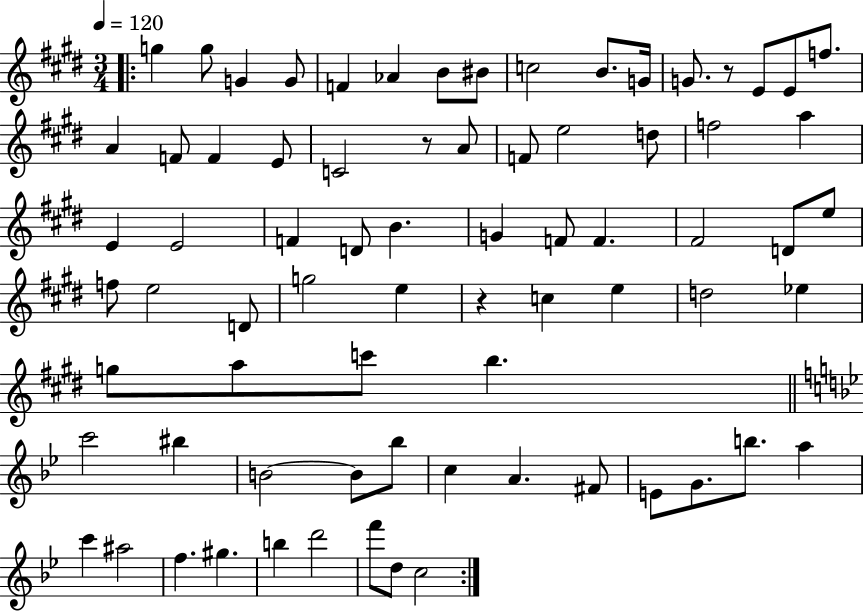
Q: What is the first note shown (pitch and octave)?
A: G5